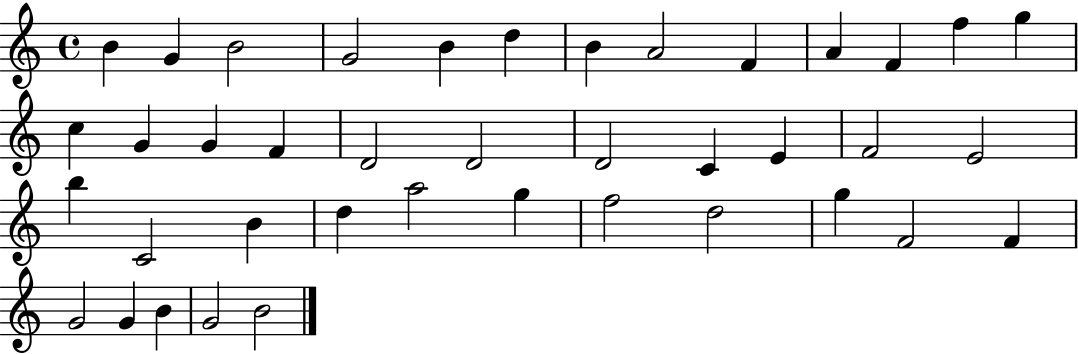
X:1
T:
M:C
L:1/8
K:C
B2 G2 B4 | G4 B2 d2 | B2 A4 F2 | A2 F2 f2 g2 |
c2 G2 G2 F2 | D4 D4 | D4 C2 E2 | F4 E4 |
b2 C4 B2 | d2 a4 g2 | f4 d4 | g2 F4 F2 |
G4 G2 B2 | G4 B4 |]